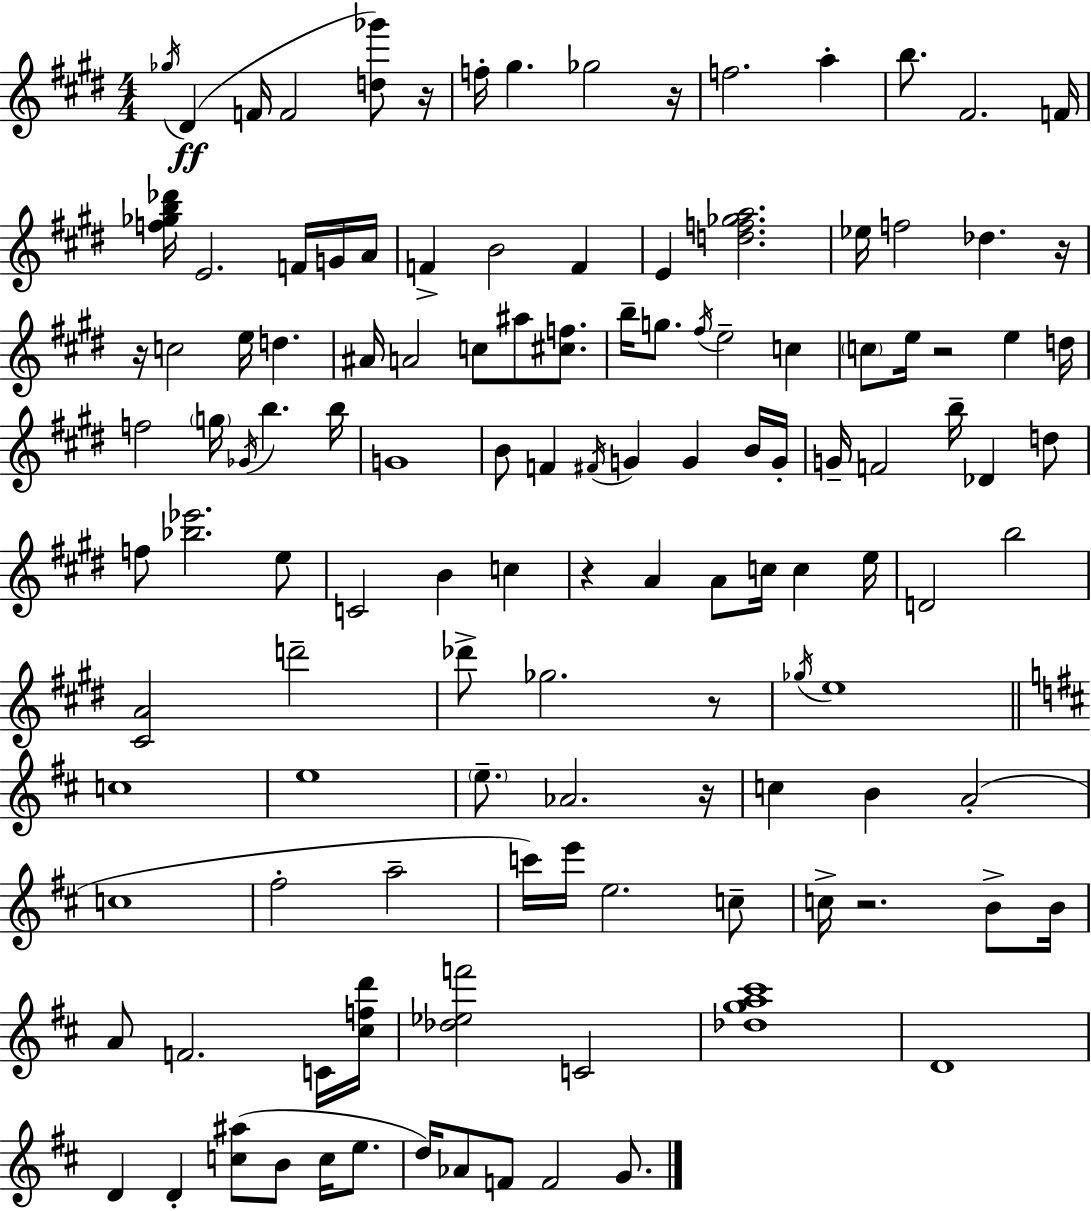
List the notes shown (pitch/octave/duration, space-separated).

{Gb5/s} D#4/q F4/s F4/h [D5,Gb6]/e R/s F5/s G#5/q. Gb5/h R/s F5/h. A5/q B5/e. F#4/h. F4/s [F5,Gb5,B5,Db6]/s E4/h. F4/s G4/s A4/s F4/q B4/h F4/q E4/q [D5,F5,Gb5,A5]/h. Eb5/s F5/h Db5/q. R/s R/s C5/h E5/s D5/q. A#4/s A4/h C5/e A#5/e [C#5,F5]/e. B5/s G5/e. {F#5/s} E5/h C5/q C5/e E5/s R/h E5/q D5/s F5/h G5/s {Gb4/s} B5/q. B5/s G4/w B4/e F4/q {F#4/s} G4/q G4/q B4/s G4/s G4/s F4/h B5/s Db4/q D5/e F5/e [Bb5,Eb6]/h. E5/e C4/h B4/q C5/q R/q A4/q A4/e C5/s C5/q E5/s D4/h B5/h [C#4,A4]/h D6/h Db6/e Gb5/h. R/e {Gb5/s} E5/w C5/w E5/w E5/e. Ab4/h. R/s C5/q B4/q A4/h C5/w F#5/h A5/h C6/s E6/s E5/h. C5/e C5/s R/h. B4/e B4/s A4/e F4/h. C4/s [C#5,F5,D6]/s [Db5,Eb5,F6]/h C4/h [Db5,G5,A5,C#6]/w D4/w D4/q D4/q [C5,A#5]/e B4/e C5/s E5/e. D5/s Ab4/e F4/e F4/h G4/e.